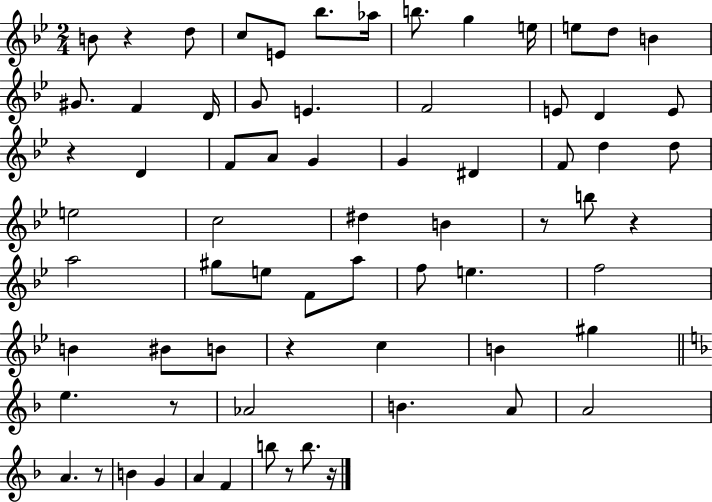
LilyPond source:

{
  \clef treble
  \numericTimeSignature
  \time 2/4
  \key bes \major
  b'8 r4 d''8 | c''8 e'8 bes''8. aes''16 | b''8. g''4 e''16 | e''8 d''8 b'4 | \break gis'8. f'4 d'16 | g'8 e'4. | f'2 | e'8 d'4 e'8 | \break r4 d'4 | f'8 a'8 g'4 | g'4 dis'4 | f'8 d''4 d''8 | \break e''2 | c''2 | dis''4 b'4 | r8 b''8 r4 | \break a''2 | gis''8 e''8 f'8 a''8 | f''8 e''4. | f''2 | \break b'4 bis'8 b'8 | r4 c''4 | b'4 gis''4 | \bar "||" \break \key f \major e''4. r8 | aes'2 | b'4. a'8 | a'2 | \break a'4. r8 | b'4 g'4 | a'4 f'4 | b''8 r8 b''8. r16 | \break \bar "|."
}